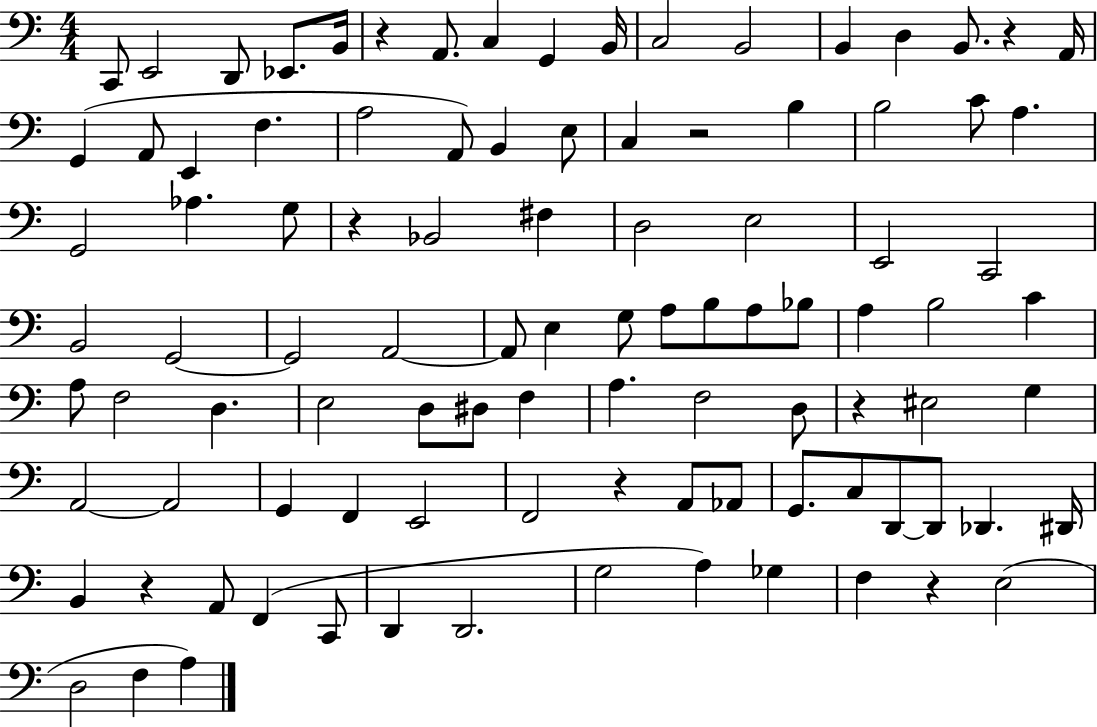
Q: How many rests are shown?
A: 8